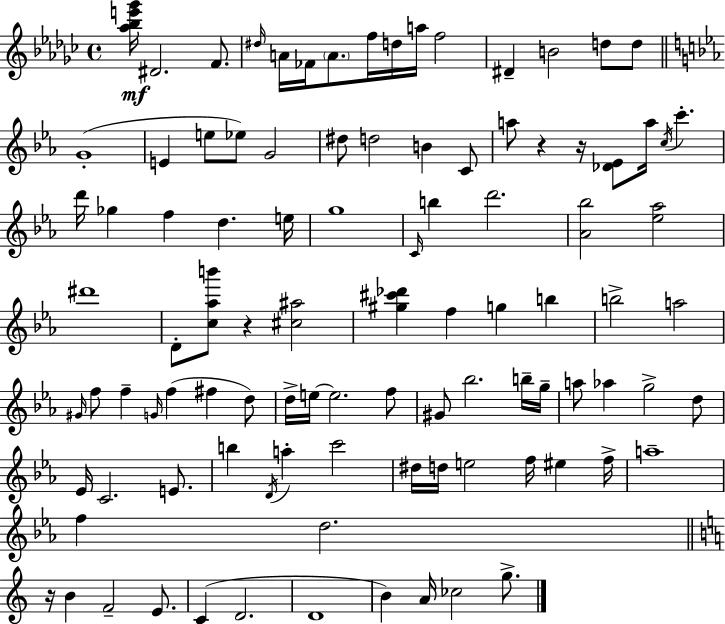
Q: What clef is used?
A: treble